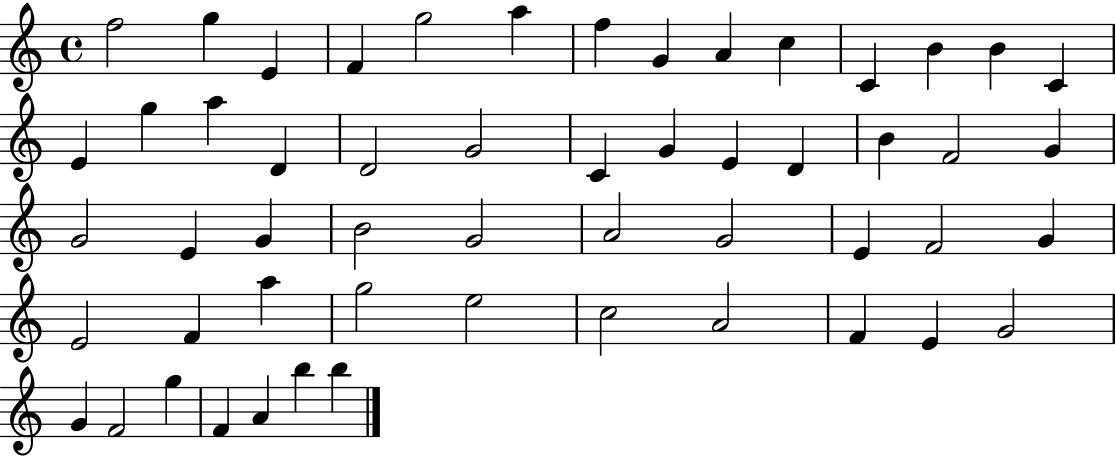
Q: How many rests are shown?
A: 0